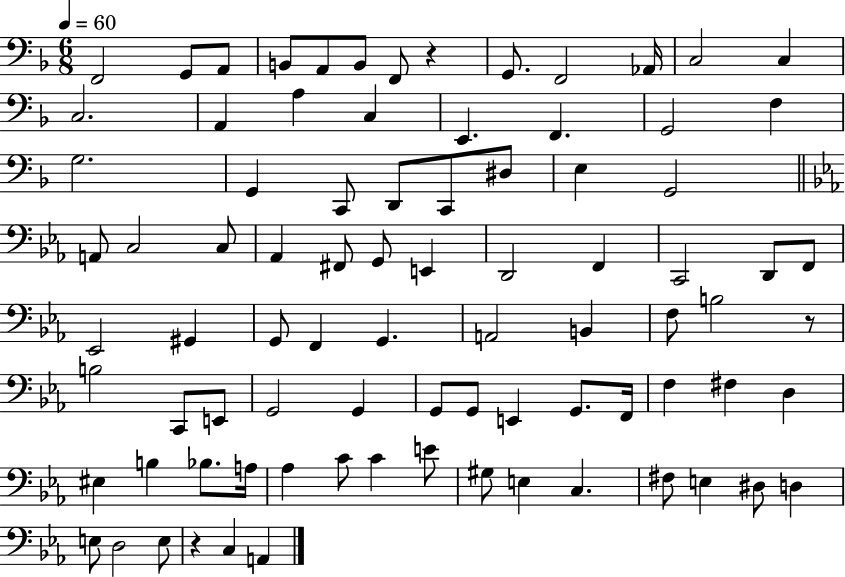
X:1
T:
M:6/8
L:1/8
Q:1/4=60
K:F clef=bass
F,,4 G,, A,, | =B,, A,, =B,, F,, z2 | G,,3/2 F,,4 _A,,/2 | C,4 C,2 |
C,6 | A,,2 A,2 C,2 | E,,3 F,,3 | G,,4 F,2 |
G,6 | G,,2 C,, D,, C,, ^D, | E,2 G,,4 ||
K:Eb clef=bass
=A,, C,4 C, | A,,2 ^F,, G,, =E,,2 | D,,4 F,,2 | C,,4 D,, F,, |
E,,4 ^G,,2 | G,, F,,2 G,,3 | =A,,4 =B,,2 | F, =B,4 z |
=B,4 C,, =E,, | G,,4 G,,2 | G,, G,, =E,,2 G,,3/2 F,,/2 | F,2 ^F,2 D,2 |
^E,2 =B,2 _B,3/2 =A,/2 | A,2 C C2 =E | ^G, =E,2 C,3 | ^F, =E,2 ^D, =D,2 |
=E, D,4 =E, | z2 C,2 =A,,2 |]